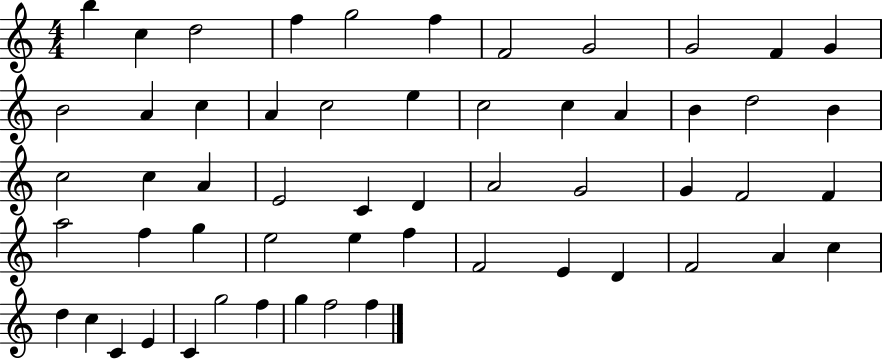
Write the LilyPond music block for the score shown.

{
  \clef treble
  \numericTimeSignature
  \time 4/4
  \key c \major
  b''4 c''4 d''2 | f''4 g''2 f''4 | f'2 g'2 | g'2 f'4 g'4 | \break b'2 a'4 c''4 | a'4 c''2 e''4 | c''2 c''4 a'4 | b'4 d''2 b'4 | \break c''2 c''4 a'4 | e'2 c'4 d'4 | a'2 g'2 | g'4 f'2 f'4 | \break a''2 f''4 g''4 | e''2 e''4 f''4 | f'2 e'4 d'4 | f'2 a'4 c''4 | \break d''4 c''4 c'4 e'4 | c'4 g''2 f''4 | g''4 f''2 f''4 | \bar "|."
}